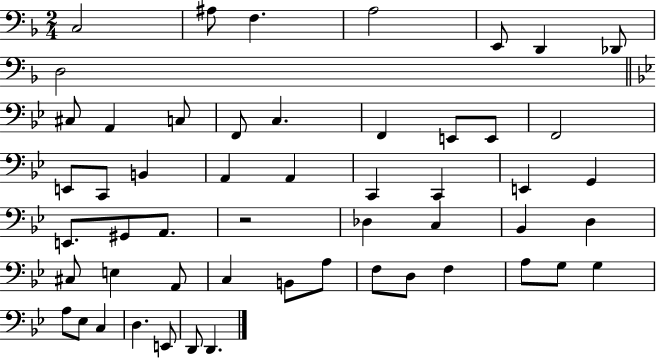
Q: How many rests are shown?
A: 1